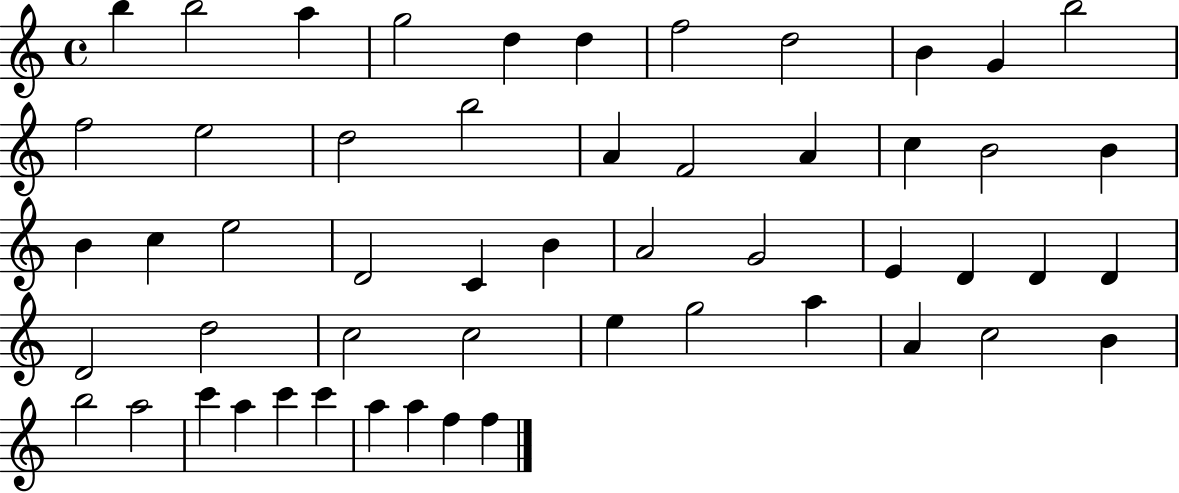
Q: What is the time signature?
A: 4/4